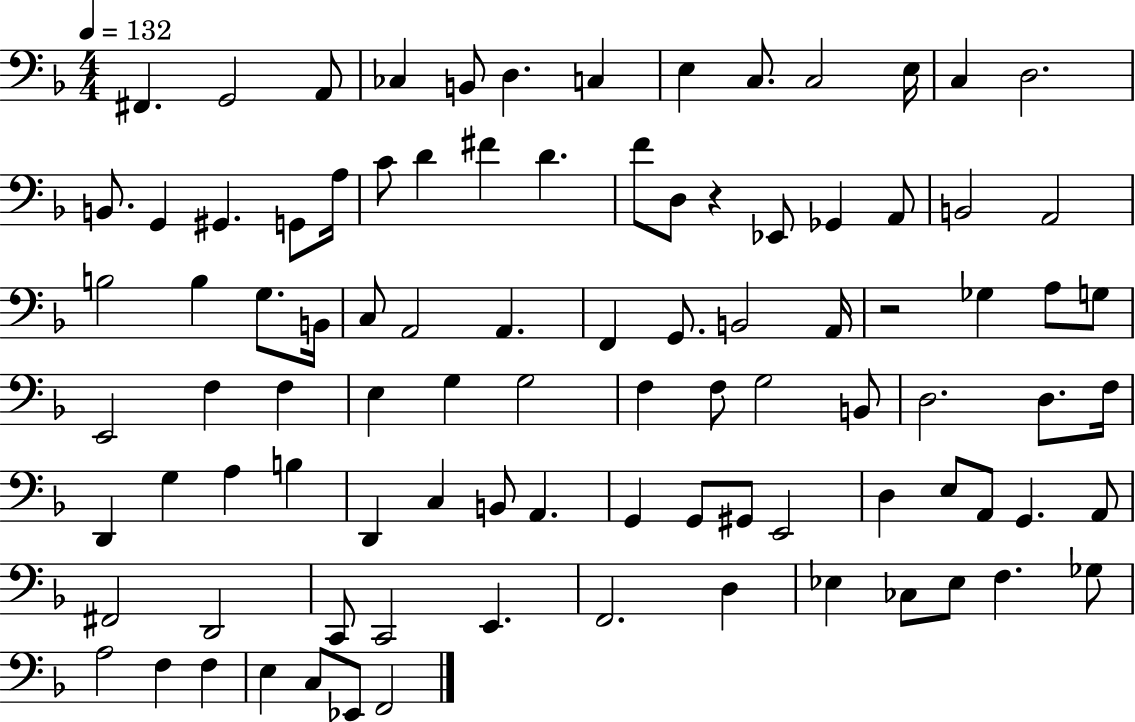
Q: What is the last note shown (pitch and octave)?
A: F2